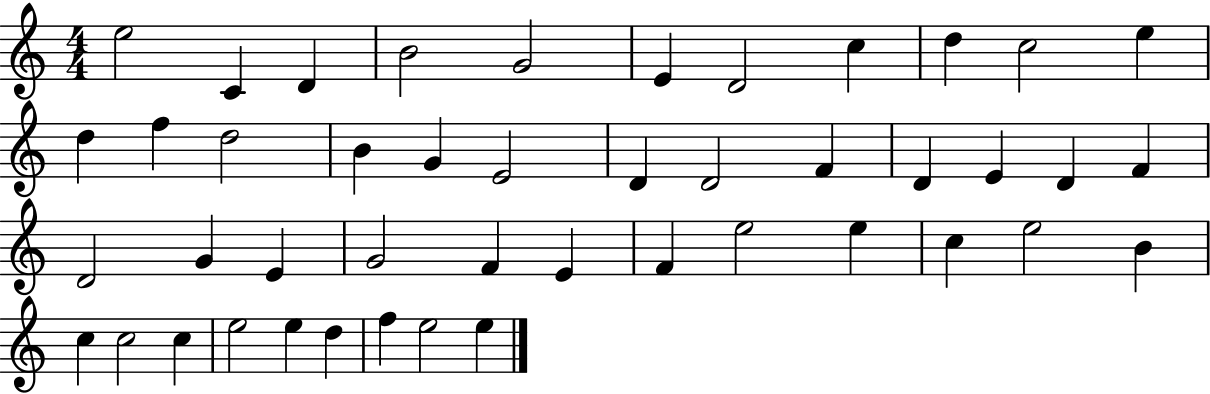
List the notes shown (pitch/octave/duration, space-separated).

E5/h C4/q D4/q B4/h G4/h E4/q D4/h C5/q D5/q C5/h E5/q D5/q F5/q D5/h B4/q G4/q E4/h D4/q D4/h F4/q D4/q E4/q D4/q F4/q D4/h G4/q E4/q G4/h F4/q E4/q F4/q E5/h E5/q C5/q E5/h B4/q C5/q C5/h C5/q E5/h E5/q D5/q F5/q E5/h E5/q